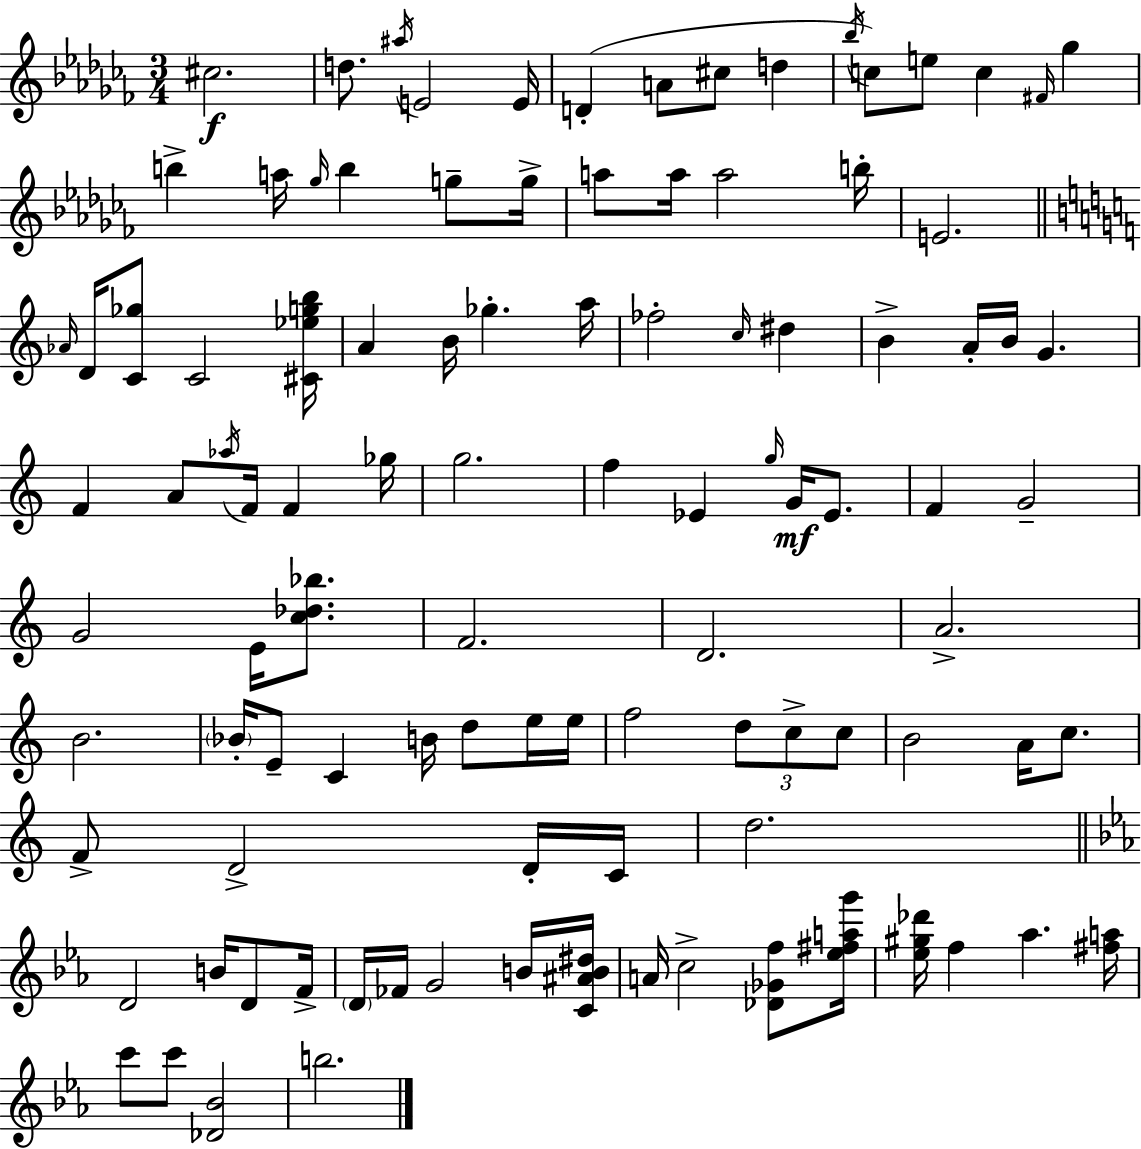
X:1
T:
M:3/4
L:1/8
K:Abm
!f!^c6 | =d3/2 {/^a/2} =E4 =E/2 | (.=D2 =A ^c =d2 | {/b/2} =c) =e =c2 {^F/2} g2 |
!accent!=b2 =a/2 {g/2} =b2 !tenuto!=g !accent!=g/2 | =a =a/2 =a4 .=b/2 | =E6 ||
K:C
{_A/2} D/2 [C_g] C4 [^C_e=gb]/2 | A2 B/2 ._g3 a/2 | ._f4 {c/2} ^d2 | !accent!B2 .A/2 B/2 G3 |
F2 A {/_a/2} F/2 F2 _g/2 | g6 | f2 _E2 {g/2} !mf!G/2 _E3/2 | F2 !tenuto!G4 |
G4 E/2 [c_d_b]3/2 | F6 | D6 | !accent!A6 |
B6 | ._B/2 !tenuto!E C2 =B/2 d e/2 e/2 | f4 (3d !accent!c c | B4 A/2 c3/2 |
!accent!F !accent!D4 .D/2 C/2 | d6 ||
K:Eb
D4 =B/2 D !accent!F/2 | D/2 _F/2 G4 =B/2 [C^A=B^d]/2 | =A/2 !accent!c4 [_D_Gf] [e^f=a=g']/2 | [e^g_d']/2 f2 a3 [^f=a]/2 |
c' c' [_DB]4 | =b6 |]